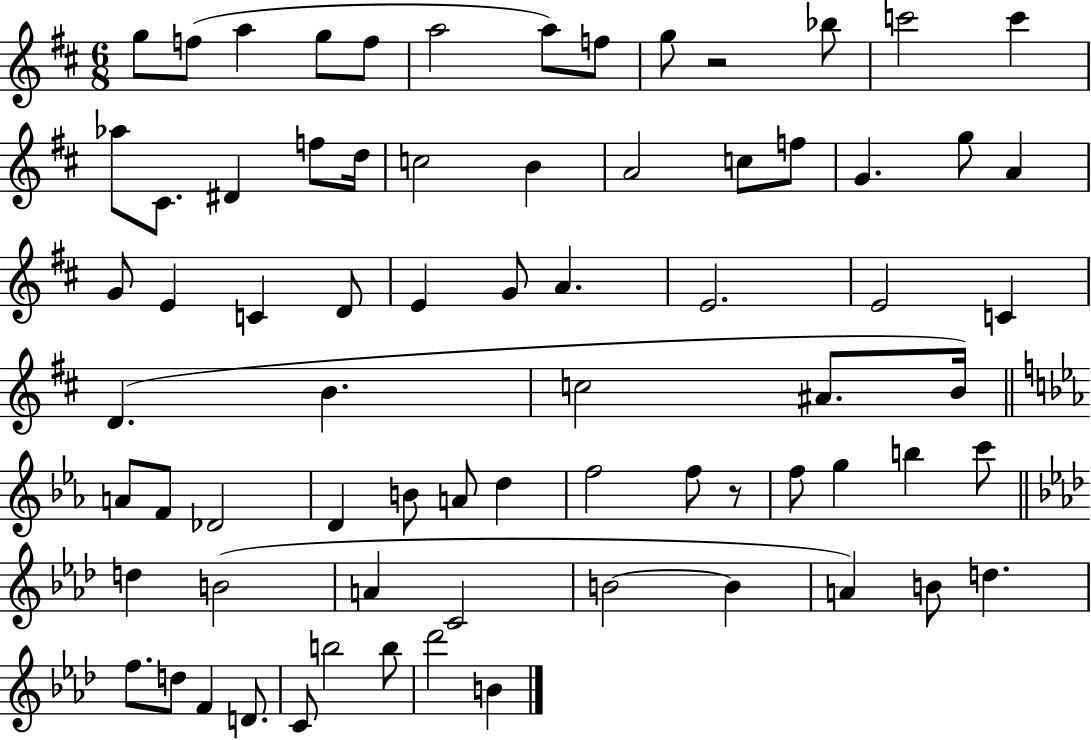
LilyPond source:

{
  \clef treble
  \numericTimeSignature
  \time 6/8
  \key d \major
  g''8 f''8( a''4 g''8 f''8 | a''2 a''8) f''8 | g''8 r2 bes''8 | c'''2 c'''4 | \break aes''8 cis'8. dis'4 f''8 d''16 | c''2 b'4 | a'2 c''8 f''8 | g'4. g''8 a'4 | \break g'8 e'4 c'4 d'8 | e'4 g'8 a'4. | e'2. | e'2 c'4 | \break d'4.( b'4. | c''2 ais'8. b'16) | \bar "||" \break \key c \minor a'8 f'8 des'2 | d'4 b'8 a'8 d''4 | f''2 f''8 r8 | f''8 g''4 b''4 c'''8 | \break \bar "||" \break \key aes \major d''4 b'2( | a'4 c'2 | b'2~ b'4 | a'4) b'8 d''4. | \break f''8. d''8 f'4 d'8. | c'8 b''2 b''8 | des'''2 b'4 | \bar "|."
}